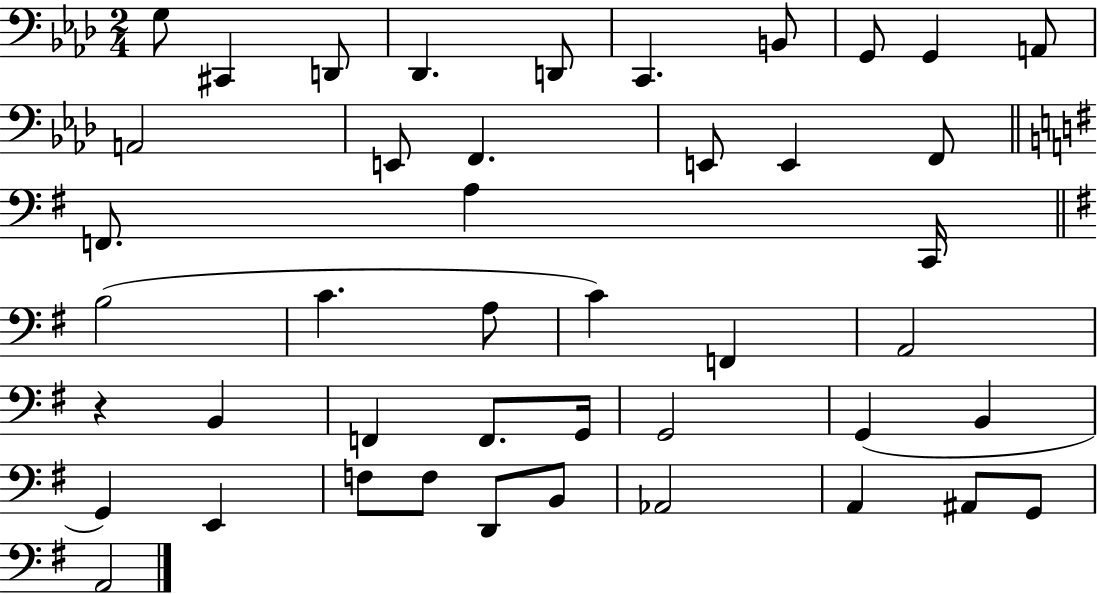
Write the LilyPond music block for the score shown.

{
  \clef bass
  \numericTimeSignature
  \time 2/4
  \key aes \major
  g8 cis,4 d,8 | des,4. d,8 | c,4. b,8 | g,8 g,4 a,8 | \break a,2 | e,8 f,4. | e,8 e,4 f,8 | \bar "||" \break \key g \major f,8. a4 c,16 | \bar "||" \break \key e \minor b2( | c'4. a8 | c'4) f,4 | a,2 | \break r4 b,4 | f,4 f,8. g,16 | g,2 | g,4( b,4 | \break g,4) e,4 | f8 f8 d,8 b,8 | aes,2 | a,4 ais,8 g,8 | \break a,2 | \bar "|."
}